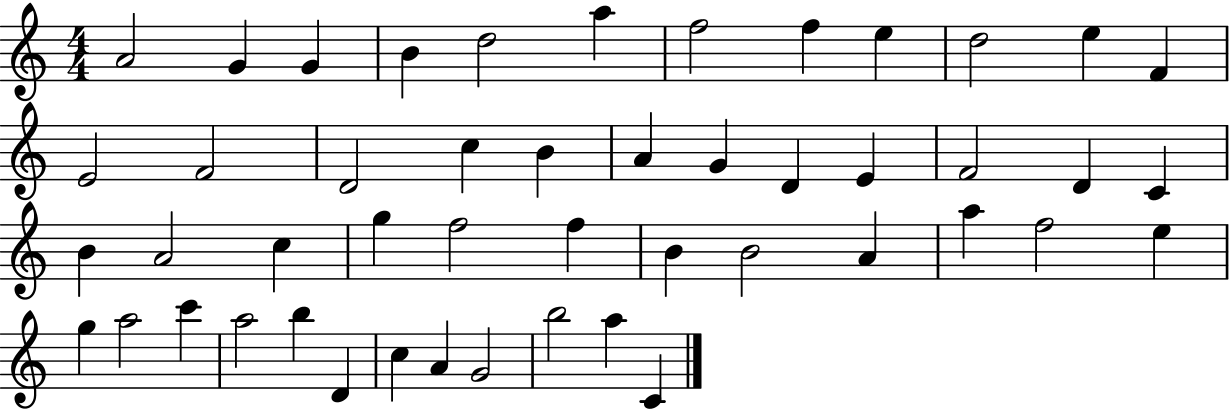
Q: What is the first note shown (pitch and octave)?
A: A4